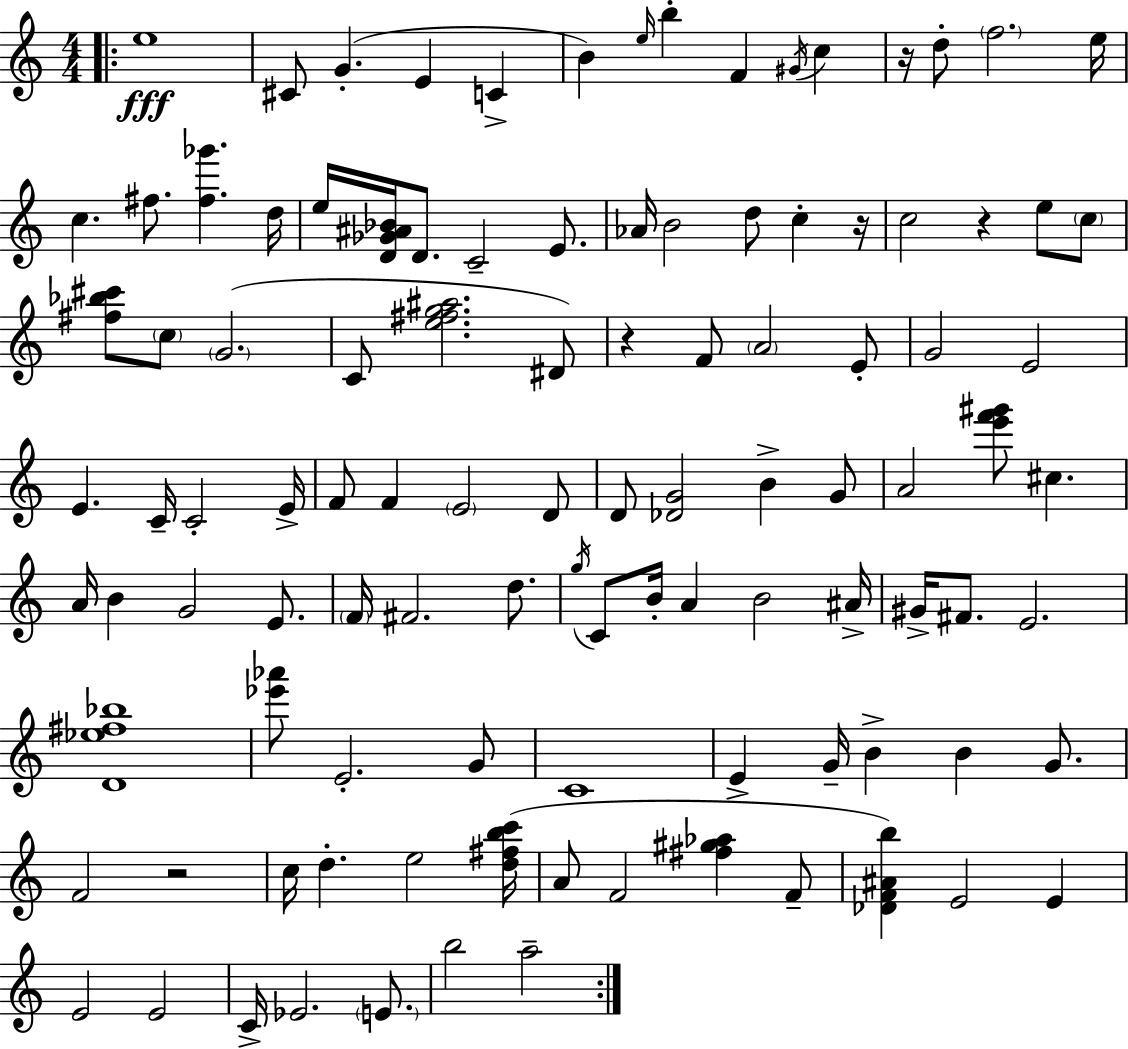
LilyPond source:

{
  \clef treble
  \numericTimeSignature
  \time 4/4
  \key c \major
  \repeat volta 2 { \bar ".|:" e''1\fff | cis'8 g'4.-.( e'4 c'4-> | b'4) \grace { e''16 } b''4-. f'4 \acciaccatura { gis'16 } c''4 | r16 d''8-. \parenthesize f''2. e''16 | \break c''4. fis''8. <fis'' ges'''>4. d''16 | e''16 <d' ges' ais' bes'>16 d'8. c'2-- e'8. | aes'16 b'2 d''8 c''4-. r16 | c''2 r4 e''8 \parenthesize c''8 | \break <fis'' bes'' cis'''>8 \parenthesize c''8 \parenthesize g'2.( | c'8 <e'' fis'' g'' ais''>2. dis'8) | r4 f'8 \parenthesize a'2 e'8-. | g'2 e'2 | \break e'4. c'16-- c'2-. e'16-> | f'8 f'4 \parenthesize e'2 d'8 | d'8 <des' g'>2 b'4-> g'8 | a'2 <e''' f''' gis'''>8 cis''4. | \break a'16 b'4 g'2 e'8. | \parenthesize f'16 fis'2. d''8. | \acciaccatura { g''16 } c'8 b'16-. a'4 b'2 ais'16-> | gis'16-> fis'8. e'2. | \break <d' ees'' fis'' bes''>1 | <ees''' aes'''>8 e'2.-. g'8 | c'1 | e'4-> g'16-- b'4-> b'4 g'8. | \break f'2 r2 | c''16 d''4.-. e''2 <d'' fis'' b'' c'''>16( | a'8 f'2 <fis'' gis'' aes''>4 f'8-- | <des' f' ais' b''>4) e'2 e'4 | \break e'2 e'2 | c'16-> ees'2. \parenthesize e'8. | b''2 a''2-- | }
}